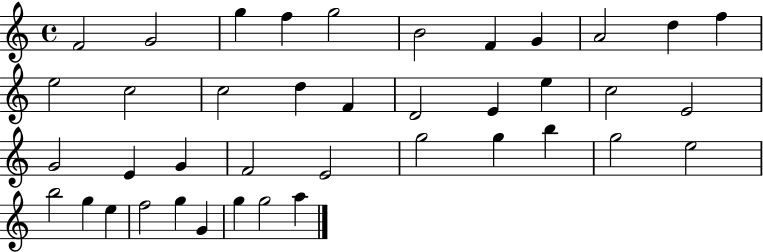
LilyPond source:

{
  \clef treble
  \time 4/4
  \defaultTimeSignature
  \key c \major
  f'2 g'2 | g''4 f''4 g''2 | b'2 f'4 g'4 | a'2 d''4 f''4 | \break e''2 c''2 | c''2 d''4 f'4 | d'2 e'4 e''4 | c''2 e'2 | \break g'2 e'4 g'4 | f'2 e'2 | g''2 g''4 b''4 | g''2 e''2 | \break b''2 g''4 e''4 | f''2 g''4 g'4 | g''4 g''2 a''4 | \bar "|."
}